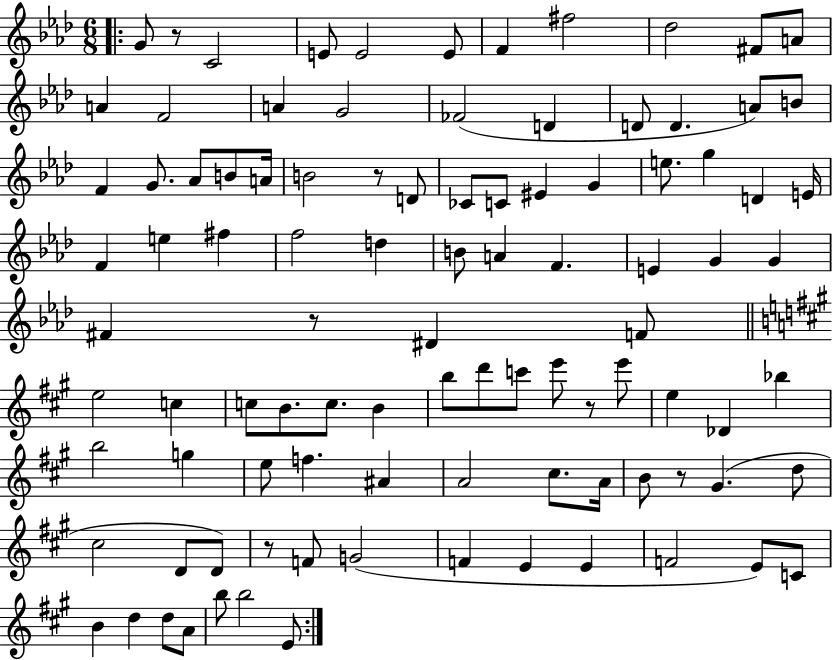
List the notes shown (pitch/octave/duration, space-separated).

G4/e R/e C4/h E4/e E4/h E4/e F4/q F#5/h Db5/h F#4/e A4/e A4/q F4/h A4/q G4/h Fb4/h D4/q D4/e D4/q. A4/e B4/e F4/q G4/e. Ab4/e B4/e A4/s B4/h R/e D4/e Cb4/e C4/e E#4/q G4/q E5/e. G5/q D4/q E4/s F4/q E5/q F#5/q F5/h D5/q B4/e A4/q F4/q. E4/q G4/q G4/q F#4/q R/e D#4/q F4/e E5/h C5/q C5/e B4/e. C5/e. B4/q B5/e D6/e C6/e E6/e R/e E6/e E5/q Db4/q Bb5/q B5/h G5/q E5/e F5/q. A#4/q A4/h C#5/e. A4/s B4/e R/e G#4/q. D5/e C#5/h D4/e D4/e R/e F4/e G4/h F4/q E4/q E4/q F4/h E4/e C4/e B4/q D5/q D5/e A4/e B5/e B5/h E4/e